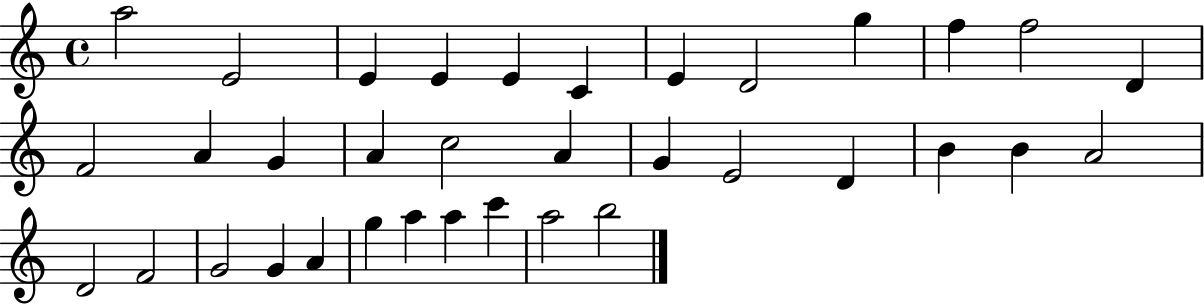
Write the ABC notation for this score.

X:1
T:
M:C
L:1/8
K:C
a4 E4 | E2 E2 E2 C2 | E2 D4 g2 | f2 f4 D2 |
F4 A2 G2 | A2 c4 A2 | G2 E4 D2 | B2 B2 A4 |
D4 F4 | G4 G2 A2 | g2 a2 a2 c'2 | a4 b4 |]